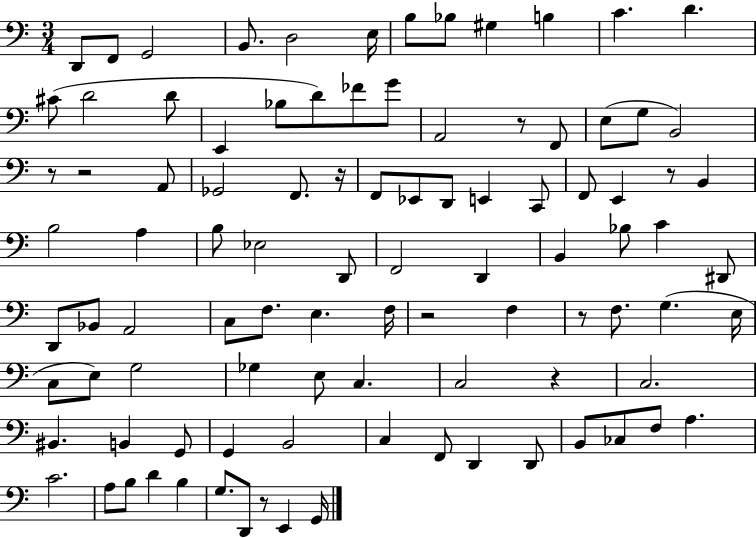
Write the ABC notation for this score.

X:1
T:
M:3/4
L:1/8
K:C clef=bass
D,, F,, G,,4 | B,,3/2 D,4 E,/2 | B, _B, ^G,2 =B,2 | C3 D3 |
(^C D4 D | E,,2 _B, D) _F G | A,,4 z F,, | (E, G, B,,4) |
z z4 A,, | _G,,4 F,,3/2 z/2 | F,, _E,, D,, =E,,2 C,, | F,, E,,2 z B,,2 |
B,4 A,2 | B, _E,4 D,, | F,,4 D,,2 | B,,2 _B, C2 ^D,, |
D,, _B,, A,,4 | C, F,3/2 E,3 F,/2 | z4 F,2 | z F,3/2 (G,3 E,/2 |
C, E,) G,4 | _G,2 E, C,3 | C,4 z2 | C,6 |
^B,,3 =B,,2 G,, | G,,2 B,,4 | C,2 F,, D,,2 D,, | B,, _C, F, A,3 |
C6 | A, B, D2 B,2 | G,3/2 D,, z E,,2 G,,/2 |]